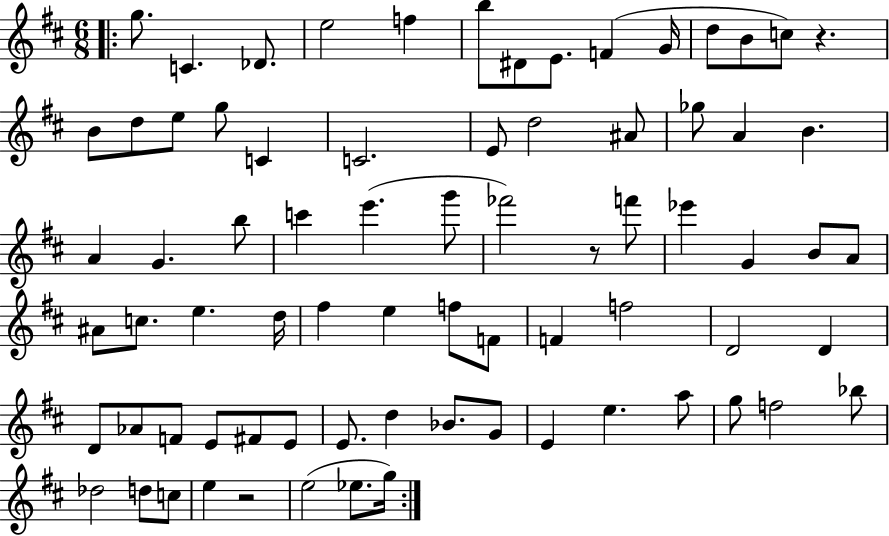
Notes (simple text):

G5/e. C4/q. Db4/e. E5/h F5/q B5/e D#4/e E4/e. F4/q G4/s D5/e B4/e C5/e R/q. B4/e D5/e E5/e G5/e C4/q C4/h. E4/e D5/h A#4/e Gb5/e A4/q B4/q. A4/q G4/q. B5/e C6/q E6/q. G6/e Fb6/h R/e F6/e Eb6/q G4/q B4/e A4/e A#4/e C5/e. E5/q. D5/s F#5/q E5/q F5/e F4/e F4/q F5/h D4/h D4/q D4/e Ab4/e F4/e E4/e F#4/e E4/e E4/e. D5/q Bb4/e. G4/e E4/q E5/q. A5/e G5/e F5/h Bb5/e Db5/h D5/e C5/e E5/q R/h E5/h Eb5/e. G5/s